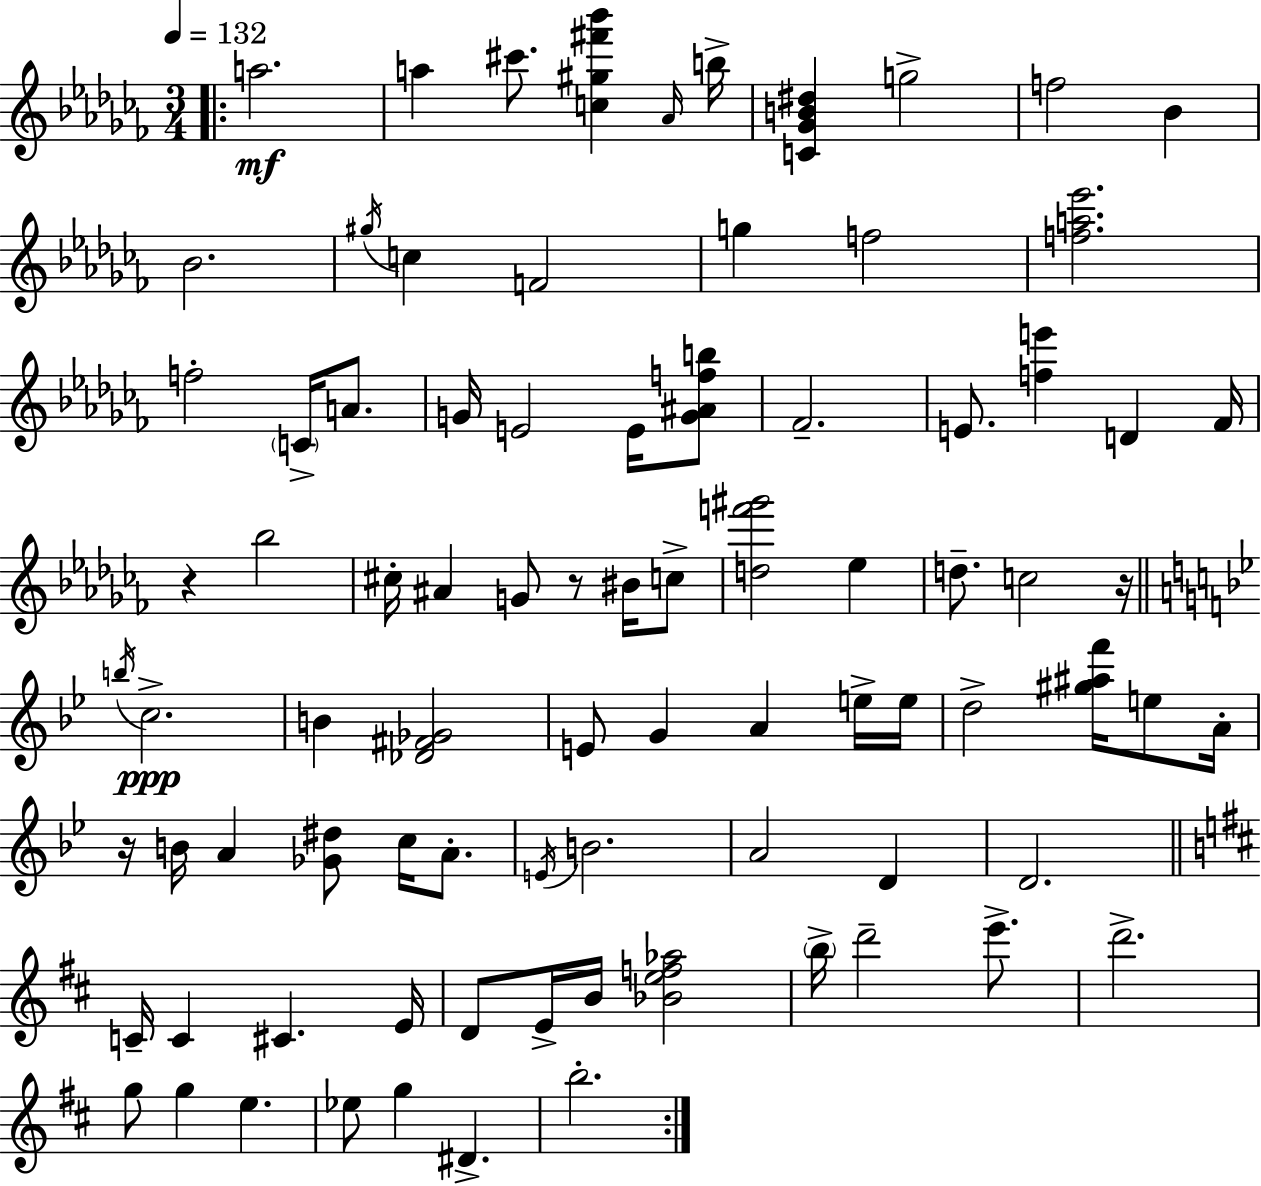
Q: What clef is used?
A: treble